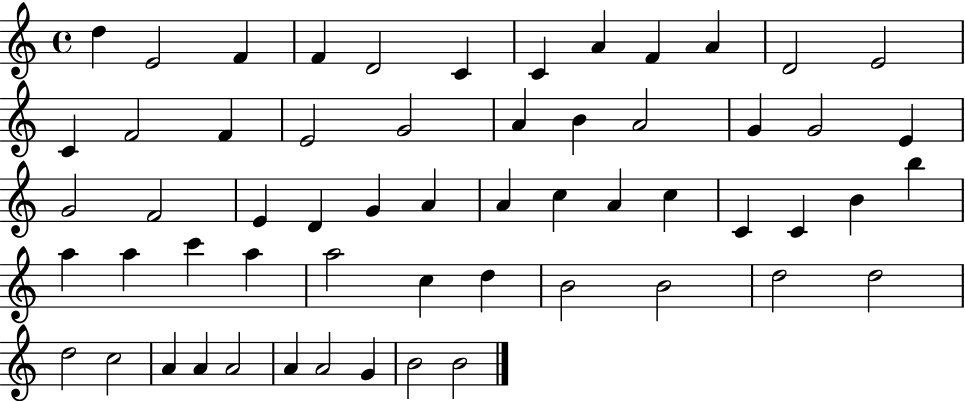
D5/q E4/h F4/q F4/q D4/h C4/q C4/q A4/q F4/q A4/q D4/h E4/h C4/q F4/h F4/q E4/h G4/h A4/q B4/q A4/h G4/q G4/h E4/q G4/h F4/h E4/q D4/q G4/q A4/q A4/q C5/q A4/q C5/q C4/q C4/q B4/q B5/q A5/q A5/q C6/q A5/q A5/h C5/q D5/q B4/h B4/h D5/h D5/h D5/h C5/h A4/q A4/q A4/h A4/q A4/h G4/q B4/h B4/h